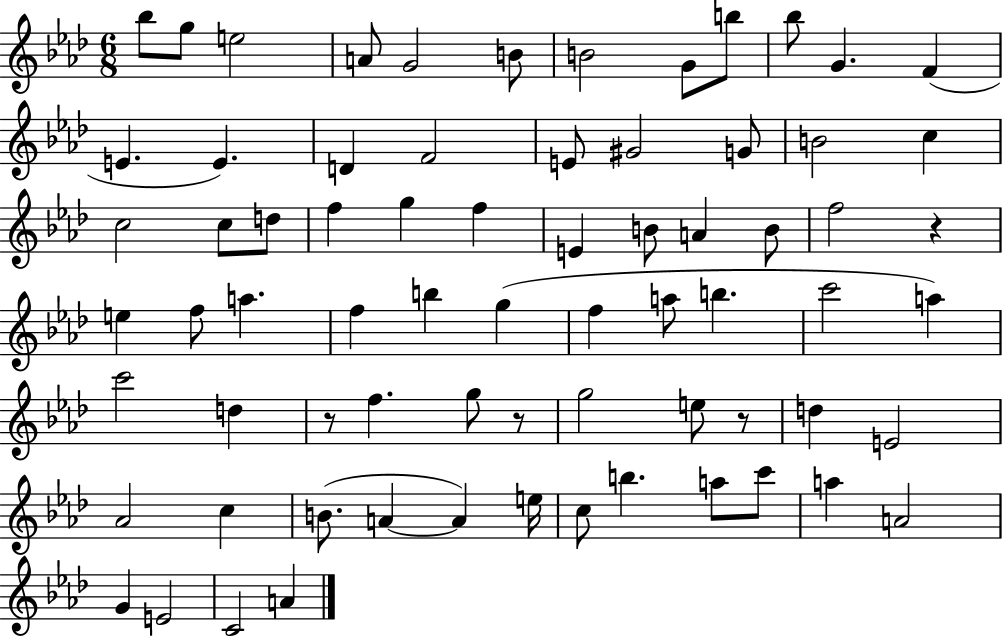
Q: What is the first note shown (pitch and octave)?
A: Bb5